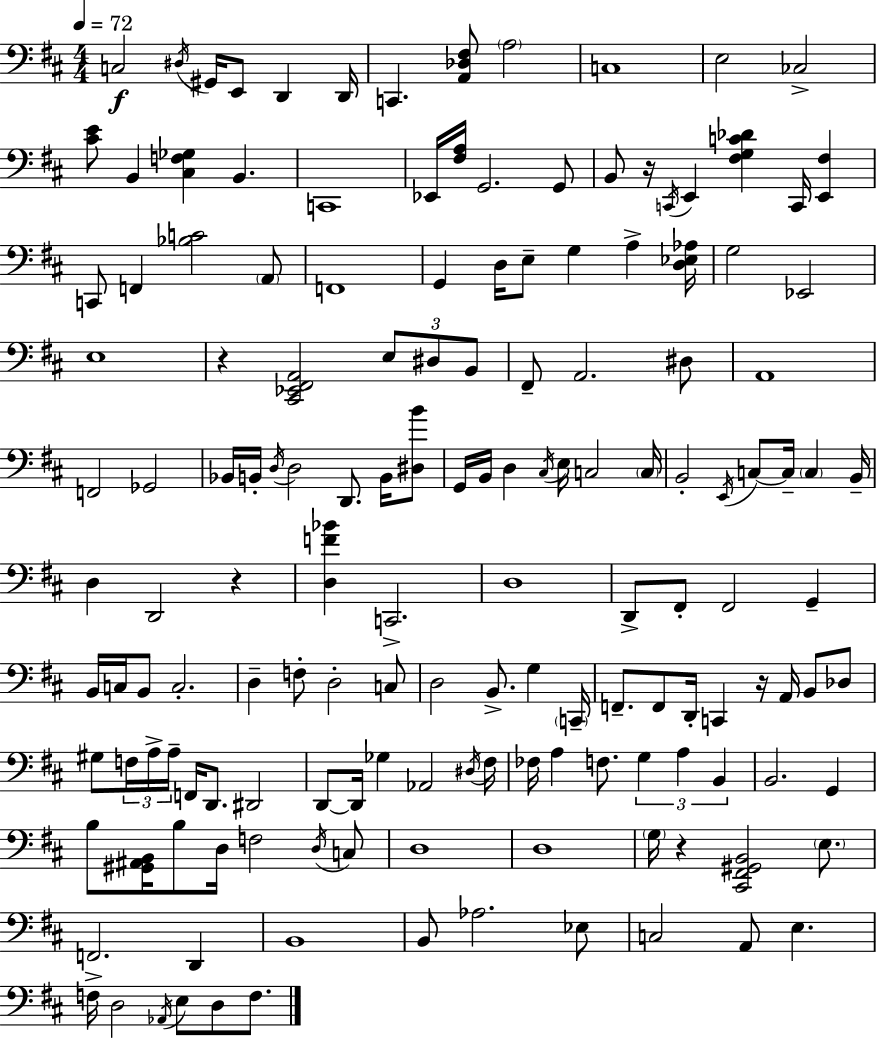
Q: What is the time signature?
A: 4/4